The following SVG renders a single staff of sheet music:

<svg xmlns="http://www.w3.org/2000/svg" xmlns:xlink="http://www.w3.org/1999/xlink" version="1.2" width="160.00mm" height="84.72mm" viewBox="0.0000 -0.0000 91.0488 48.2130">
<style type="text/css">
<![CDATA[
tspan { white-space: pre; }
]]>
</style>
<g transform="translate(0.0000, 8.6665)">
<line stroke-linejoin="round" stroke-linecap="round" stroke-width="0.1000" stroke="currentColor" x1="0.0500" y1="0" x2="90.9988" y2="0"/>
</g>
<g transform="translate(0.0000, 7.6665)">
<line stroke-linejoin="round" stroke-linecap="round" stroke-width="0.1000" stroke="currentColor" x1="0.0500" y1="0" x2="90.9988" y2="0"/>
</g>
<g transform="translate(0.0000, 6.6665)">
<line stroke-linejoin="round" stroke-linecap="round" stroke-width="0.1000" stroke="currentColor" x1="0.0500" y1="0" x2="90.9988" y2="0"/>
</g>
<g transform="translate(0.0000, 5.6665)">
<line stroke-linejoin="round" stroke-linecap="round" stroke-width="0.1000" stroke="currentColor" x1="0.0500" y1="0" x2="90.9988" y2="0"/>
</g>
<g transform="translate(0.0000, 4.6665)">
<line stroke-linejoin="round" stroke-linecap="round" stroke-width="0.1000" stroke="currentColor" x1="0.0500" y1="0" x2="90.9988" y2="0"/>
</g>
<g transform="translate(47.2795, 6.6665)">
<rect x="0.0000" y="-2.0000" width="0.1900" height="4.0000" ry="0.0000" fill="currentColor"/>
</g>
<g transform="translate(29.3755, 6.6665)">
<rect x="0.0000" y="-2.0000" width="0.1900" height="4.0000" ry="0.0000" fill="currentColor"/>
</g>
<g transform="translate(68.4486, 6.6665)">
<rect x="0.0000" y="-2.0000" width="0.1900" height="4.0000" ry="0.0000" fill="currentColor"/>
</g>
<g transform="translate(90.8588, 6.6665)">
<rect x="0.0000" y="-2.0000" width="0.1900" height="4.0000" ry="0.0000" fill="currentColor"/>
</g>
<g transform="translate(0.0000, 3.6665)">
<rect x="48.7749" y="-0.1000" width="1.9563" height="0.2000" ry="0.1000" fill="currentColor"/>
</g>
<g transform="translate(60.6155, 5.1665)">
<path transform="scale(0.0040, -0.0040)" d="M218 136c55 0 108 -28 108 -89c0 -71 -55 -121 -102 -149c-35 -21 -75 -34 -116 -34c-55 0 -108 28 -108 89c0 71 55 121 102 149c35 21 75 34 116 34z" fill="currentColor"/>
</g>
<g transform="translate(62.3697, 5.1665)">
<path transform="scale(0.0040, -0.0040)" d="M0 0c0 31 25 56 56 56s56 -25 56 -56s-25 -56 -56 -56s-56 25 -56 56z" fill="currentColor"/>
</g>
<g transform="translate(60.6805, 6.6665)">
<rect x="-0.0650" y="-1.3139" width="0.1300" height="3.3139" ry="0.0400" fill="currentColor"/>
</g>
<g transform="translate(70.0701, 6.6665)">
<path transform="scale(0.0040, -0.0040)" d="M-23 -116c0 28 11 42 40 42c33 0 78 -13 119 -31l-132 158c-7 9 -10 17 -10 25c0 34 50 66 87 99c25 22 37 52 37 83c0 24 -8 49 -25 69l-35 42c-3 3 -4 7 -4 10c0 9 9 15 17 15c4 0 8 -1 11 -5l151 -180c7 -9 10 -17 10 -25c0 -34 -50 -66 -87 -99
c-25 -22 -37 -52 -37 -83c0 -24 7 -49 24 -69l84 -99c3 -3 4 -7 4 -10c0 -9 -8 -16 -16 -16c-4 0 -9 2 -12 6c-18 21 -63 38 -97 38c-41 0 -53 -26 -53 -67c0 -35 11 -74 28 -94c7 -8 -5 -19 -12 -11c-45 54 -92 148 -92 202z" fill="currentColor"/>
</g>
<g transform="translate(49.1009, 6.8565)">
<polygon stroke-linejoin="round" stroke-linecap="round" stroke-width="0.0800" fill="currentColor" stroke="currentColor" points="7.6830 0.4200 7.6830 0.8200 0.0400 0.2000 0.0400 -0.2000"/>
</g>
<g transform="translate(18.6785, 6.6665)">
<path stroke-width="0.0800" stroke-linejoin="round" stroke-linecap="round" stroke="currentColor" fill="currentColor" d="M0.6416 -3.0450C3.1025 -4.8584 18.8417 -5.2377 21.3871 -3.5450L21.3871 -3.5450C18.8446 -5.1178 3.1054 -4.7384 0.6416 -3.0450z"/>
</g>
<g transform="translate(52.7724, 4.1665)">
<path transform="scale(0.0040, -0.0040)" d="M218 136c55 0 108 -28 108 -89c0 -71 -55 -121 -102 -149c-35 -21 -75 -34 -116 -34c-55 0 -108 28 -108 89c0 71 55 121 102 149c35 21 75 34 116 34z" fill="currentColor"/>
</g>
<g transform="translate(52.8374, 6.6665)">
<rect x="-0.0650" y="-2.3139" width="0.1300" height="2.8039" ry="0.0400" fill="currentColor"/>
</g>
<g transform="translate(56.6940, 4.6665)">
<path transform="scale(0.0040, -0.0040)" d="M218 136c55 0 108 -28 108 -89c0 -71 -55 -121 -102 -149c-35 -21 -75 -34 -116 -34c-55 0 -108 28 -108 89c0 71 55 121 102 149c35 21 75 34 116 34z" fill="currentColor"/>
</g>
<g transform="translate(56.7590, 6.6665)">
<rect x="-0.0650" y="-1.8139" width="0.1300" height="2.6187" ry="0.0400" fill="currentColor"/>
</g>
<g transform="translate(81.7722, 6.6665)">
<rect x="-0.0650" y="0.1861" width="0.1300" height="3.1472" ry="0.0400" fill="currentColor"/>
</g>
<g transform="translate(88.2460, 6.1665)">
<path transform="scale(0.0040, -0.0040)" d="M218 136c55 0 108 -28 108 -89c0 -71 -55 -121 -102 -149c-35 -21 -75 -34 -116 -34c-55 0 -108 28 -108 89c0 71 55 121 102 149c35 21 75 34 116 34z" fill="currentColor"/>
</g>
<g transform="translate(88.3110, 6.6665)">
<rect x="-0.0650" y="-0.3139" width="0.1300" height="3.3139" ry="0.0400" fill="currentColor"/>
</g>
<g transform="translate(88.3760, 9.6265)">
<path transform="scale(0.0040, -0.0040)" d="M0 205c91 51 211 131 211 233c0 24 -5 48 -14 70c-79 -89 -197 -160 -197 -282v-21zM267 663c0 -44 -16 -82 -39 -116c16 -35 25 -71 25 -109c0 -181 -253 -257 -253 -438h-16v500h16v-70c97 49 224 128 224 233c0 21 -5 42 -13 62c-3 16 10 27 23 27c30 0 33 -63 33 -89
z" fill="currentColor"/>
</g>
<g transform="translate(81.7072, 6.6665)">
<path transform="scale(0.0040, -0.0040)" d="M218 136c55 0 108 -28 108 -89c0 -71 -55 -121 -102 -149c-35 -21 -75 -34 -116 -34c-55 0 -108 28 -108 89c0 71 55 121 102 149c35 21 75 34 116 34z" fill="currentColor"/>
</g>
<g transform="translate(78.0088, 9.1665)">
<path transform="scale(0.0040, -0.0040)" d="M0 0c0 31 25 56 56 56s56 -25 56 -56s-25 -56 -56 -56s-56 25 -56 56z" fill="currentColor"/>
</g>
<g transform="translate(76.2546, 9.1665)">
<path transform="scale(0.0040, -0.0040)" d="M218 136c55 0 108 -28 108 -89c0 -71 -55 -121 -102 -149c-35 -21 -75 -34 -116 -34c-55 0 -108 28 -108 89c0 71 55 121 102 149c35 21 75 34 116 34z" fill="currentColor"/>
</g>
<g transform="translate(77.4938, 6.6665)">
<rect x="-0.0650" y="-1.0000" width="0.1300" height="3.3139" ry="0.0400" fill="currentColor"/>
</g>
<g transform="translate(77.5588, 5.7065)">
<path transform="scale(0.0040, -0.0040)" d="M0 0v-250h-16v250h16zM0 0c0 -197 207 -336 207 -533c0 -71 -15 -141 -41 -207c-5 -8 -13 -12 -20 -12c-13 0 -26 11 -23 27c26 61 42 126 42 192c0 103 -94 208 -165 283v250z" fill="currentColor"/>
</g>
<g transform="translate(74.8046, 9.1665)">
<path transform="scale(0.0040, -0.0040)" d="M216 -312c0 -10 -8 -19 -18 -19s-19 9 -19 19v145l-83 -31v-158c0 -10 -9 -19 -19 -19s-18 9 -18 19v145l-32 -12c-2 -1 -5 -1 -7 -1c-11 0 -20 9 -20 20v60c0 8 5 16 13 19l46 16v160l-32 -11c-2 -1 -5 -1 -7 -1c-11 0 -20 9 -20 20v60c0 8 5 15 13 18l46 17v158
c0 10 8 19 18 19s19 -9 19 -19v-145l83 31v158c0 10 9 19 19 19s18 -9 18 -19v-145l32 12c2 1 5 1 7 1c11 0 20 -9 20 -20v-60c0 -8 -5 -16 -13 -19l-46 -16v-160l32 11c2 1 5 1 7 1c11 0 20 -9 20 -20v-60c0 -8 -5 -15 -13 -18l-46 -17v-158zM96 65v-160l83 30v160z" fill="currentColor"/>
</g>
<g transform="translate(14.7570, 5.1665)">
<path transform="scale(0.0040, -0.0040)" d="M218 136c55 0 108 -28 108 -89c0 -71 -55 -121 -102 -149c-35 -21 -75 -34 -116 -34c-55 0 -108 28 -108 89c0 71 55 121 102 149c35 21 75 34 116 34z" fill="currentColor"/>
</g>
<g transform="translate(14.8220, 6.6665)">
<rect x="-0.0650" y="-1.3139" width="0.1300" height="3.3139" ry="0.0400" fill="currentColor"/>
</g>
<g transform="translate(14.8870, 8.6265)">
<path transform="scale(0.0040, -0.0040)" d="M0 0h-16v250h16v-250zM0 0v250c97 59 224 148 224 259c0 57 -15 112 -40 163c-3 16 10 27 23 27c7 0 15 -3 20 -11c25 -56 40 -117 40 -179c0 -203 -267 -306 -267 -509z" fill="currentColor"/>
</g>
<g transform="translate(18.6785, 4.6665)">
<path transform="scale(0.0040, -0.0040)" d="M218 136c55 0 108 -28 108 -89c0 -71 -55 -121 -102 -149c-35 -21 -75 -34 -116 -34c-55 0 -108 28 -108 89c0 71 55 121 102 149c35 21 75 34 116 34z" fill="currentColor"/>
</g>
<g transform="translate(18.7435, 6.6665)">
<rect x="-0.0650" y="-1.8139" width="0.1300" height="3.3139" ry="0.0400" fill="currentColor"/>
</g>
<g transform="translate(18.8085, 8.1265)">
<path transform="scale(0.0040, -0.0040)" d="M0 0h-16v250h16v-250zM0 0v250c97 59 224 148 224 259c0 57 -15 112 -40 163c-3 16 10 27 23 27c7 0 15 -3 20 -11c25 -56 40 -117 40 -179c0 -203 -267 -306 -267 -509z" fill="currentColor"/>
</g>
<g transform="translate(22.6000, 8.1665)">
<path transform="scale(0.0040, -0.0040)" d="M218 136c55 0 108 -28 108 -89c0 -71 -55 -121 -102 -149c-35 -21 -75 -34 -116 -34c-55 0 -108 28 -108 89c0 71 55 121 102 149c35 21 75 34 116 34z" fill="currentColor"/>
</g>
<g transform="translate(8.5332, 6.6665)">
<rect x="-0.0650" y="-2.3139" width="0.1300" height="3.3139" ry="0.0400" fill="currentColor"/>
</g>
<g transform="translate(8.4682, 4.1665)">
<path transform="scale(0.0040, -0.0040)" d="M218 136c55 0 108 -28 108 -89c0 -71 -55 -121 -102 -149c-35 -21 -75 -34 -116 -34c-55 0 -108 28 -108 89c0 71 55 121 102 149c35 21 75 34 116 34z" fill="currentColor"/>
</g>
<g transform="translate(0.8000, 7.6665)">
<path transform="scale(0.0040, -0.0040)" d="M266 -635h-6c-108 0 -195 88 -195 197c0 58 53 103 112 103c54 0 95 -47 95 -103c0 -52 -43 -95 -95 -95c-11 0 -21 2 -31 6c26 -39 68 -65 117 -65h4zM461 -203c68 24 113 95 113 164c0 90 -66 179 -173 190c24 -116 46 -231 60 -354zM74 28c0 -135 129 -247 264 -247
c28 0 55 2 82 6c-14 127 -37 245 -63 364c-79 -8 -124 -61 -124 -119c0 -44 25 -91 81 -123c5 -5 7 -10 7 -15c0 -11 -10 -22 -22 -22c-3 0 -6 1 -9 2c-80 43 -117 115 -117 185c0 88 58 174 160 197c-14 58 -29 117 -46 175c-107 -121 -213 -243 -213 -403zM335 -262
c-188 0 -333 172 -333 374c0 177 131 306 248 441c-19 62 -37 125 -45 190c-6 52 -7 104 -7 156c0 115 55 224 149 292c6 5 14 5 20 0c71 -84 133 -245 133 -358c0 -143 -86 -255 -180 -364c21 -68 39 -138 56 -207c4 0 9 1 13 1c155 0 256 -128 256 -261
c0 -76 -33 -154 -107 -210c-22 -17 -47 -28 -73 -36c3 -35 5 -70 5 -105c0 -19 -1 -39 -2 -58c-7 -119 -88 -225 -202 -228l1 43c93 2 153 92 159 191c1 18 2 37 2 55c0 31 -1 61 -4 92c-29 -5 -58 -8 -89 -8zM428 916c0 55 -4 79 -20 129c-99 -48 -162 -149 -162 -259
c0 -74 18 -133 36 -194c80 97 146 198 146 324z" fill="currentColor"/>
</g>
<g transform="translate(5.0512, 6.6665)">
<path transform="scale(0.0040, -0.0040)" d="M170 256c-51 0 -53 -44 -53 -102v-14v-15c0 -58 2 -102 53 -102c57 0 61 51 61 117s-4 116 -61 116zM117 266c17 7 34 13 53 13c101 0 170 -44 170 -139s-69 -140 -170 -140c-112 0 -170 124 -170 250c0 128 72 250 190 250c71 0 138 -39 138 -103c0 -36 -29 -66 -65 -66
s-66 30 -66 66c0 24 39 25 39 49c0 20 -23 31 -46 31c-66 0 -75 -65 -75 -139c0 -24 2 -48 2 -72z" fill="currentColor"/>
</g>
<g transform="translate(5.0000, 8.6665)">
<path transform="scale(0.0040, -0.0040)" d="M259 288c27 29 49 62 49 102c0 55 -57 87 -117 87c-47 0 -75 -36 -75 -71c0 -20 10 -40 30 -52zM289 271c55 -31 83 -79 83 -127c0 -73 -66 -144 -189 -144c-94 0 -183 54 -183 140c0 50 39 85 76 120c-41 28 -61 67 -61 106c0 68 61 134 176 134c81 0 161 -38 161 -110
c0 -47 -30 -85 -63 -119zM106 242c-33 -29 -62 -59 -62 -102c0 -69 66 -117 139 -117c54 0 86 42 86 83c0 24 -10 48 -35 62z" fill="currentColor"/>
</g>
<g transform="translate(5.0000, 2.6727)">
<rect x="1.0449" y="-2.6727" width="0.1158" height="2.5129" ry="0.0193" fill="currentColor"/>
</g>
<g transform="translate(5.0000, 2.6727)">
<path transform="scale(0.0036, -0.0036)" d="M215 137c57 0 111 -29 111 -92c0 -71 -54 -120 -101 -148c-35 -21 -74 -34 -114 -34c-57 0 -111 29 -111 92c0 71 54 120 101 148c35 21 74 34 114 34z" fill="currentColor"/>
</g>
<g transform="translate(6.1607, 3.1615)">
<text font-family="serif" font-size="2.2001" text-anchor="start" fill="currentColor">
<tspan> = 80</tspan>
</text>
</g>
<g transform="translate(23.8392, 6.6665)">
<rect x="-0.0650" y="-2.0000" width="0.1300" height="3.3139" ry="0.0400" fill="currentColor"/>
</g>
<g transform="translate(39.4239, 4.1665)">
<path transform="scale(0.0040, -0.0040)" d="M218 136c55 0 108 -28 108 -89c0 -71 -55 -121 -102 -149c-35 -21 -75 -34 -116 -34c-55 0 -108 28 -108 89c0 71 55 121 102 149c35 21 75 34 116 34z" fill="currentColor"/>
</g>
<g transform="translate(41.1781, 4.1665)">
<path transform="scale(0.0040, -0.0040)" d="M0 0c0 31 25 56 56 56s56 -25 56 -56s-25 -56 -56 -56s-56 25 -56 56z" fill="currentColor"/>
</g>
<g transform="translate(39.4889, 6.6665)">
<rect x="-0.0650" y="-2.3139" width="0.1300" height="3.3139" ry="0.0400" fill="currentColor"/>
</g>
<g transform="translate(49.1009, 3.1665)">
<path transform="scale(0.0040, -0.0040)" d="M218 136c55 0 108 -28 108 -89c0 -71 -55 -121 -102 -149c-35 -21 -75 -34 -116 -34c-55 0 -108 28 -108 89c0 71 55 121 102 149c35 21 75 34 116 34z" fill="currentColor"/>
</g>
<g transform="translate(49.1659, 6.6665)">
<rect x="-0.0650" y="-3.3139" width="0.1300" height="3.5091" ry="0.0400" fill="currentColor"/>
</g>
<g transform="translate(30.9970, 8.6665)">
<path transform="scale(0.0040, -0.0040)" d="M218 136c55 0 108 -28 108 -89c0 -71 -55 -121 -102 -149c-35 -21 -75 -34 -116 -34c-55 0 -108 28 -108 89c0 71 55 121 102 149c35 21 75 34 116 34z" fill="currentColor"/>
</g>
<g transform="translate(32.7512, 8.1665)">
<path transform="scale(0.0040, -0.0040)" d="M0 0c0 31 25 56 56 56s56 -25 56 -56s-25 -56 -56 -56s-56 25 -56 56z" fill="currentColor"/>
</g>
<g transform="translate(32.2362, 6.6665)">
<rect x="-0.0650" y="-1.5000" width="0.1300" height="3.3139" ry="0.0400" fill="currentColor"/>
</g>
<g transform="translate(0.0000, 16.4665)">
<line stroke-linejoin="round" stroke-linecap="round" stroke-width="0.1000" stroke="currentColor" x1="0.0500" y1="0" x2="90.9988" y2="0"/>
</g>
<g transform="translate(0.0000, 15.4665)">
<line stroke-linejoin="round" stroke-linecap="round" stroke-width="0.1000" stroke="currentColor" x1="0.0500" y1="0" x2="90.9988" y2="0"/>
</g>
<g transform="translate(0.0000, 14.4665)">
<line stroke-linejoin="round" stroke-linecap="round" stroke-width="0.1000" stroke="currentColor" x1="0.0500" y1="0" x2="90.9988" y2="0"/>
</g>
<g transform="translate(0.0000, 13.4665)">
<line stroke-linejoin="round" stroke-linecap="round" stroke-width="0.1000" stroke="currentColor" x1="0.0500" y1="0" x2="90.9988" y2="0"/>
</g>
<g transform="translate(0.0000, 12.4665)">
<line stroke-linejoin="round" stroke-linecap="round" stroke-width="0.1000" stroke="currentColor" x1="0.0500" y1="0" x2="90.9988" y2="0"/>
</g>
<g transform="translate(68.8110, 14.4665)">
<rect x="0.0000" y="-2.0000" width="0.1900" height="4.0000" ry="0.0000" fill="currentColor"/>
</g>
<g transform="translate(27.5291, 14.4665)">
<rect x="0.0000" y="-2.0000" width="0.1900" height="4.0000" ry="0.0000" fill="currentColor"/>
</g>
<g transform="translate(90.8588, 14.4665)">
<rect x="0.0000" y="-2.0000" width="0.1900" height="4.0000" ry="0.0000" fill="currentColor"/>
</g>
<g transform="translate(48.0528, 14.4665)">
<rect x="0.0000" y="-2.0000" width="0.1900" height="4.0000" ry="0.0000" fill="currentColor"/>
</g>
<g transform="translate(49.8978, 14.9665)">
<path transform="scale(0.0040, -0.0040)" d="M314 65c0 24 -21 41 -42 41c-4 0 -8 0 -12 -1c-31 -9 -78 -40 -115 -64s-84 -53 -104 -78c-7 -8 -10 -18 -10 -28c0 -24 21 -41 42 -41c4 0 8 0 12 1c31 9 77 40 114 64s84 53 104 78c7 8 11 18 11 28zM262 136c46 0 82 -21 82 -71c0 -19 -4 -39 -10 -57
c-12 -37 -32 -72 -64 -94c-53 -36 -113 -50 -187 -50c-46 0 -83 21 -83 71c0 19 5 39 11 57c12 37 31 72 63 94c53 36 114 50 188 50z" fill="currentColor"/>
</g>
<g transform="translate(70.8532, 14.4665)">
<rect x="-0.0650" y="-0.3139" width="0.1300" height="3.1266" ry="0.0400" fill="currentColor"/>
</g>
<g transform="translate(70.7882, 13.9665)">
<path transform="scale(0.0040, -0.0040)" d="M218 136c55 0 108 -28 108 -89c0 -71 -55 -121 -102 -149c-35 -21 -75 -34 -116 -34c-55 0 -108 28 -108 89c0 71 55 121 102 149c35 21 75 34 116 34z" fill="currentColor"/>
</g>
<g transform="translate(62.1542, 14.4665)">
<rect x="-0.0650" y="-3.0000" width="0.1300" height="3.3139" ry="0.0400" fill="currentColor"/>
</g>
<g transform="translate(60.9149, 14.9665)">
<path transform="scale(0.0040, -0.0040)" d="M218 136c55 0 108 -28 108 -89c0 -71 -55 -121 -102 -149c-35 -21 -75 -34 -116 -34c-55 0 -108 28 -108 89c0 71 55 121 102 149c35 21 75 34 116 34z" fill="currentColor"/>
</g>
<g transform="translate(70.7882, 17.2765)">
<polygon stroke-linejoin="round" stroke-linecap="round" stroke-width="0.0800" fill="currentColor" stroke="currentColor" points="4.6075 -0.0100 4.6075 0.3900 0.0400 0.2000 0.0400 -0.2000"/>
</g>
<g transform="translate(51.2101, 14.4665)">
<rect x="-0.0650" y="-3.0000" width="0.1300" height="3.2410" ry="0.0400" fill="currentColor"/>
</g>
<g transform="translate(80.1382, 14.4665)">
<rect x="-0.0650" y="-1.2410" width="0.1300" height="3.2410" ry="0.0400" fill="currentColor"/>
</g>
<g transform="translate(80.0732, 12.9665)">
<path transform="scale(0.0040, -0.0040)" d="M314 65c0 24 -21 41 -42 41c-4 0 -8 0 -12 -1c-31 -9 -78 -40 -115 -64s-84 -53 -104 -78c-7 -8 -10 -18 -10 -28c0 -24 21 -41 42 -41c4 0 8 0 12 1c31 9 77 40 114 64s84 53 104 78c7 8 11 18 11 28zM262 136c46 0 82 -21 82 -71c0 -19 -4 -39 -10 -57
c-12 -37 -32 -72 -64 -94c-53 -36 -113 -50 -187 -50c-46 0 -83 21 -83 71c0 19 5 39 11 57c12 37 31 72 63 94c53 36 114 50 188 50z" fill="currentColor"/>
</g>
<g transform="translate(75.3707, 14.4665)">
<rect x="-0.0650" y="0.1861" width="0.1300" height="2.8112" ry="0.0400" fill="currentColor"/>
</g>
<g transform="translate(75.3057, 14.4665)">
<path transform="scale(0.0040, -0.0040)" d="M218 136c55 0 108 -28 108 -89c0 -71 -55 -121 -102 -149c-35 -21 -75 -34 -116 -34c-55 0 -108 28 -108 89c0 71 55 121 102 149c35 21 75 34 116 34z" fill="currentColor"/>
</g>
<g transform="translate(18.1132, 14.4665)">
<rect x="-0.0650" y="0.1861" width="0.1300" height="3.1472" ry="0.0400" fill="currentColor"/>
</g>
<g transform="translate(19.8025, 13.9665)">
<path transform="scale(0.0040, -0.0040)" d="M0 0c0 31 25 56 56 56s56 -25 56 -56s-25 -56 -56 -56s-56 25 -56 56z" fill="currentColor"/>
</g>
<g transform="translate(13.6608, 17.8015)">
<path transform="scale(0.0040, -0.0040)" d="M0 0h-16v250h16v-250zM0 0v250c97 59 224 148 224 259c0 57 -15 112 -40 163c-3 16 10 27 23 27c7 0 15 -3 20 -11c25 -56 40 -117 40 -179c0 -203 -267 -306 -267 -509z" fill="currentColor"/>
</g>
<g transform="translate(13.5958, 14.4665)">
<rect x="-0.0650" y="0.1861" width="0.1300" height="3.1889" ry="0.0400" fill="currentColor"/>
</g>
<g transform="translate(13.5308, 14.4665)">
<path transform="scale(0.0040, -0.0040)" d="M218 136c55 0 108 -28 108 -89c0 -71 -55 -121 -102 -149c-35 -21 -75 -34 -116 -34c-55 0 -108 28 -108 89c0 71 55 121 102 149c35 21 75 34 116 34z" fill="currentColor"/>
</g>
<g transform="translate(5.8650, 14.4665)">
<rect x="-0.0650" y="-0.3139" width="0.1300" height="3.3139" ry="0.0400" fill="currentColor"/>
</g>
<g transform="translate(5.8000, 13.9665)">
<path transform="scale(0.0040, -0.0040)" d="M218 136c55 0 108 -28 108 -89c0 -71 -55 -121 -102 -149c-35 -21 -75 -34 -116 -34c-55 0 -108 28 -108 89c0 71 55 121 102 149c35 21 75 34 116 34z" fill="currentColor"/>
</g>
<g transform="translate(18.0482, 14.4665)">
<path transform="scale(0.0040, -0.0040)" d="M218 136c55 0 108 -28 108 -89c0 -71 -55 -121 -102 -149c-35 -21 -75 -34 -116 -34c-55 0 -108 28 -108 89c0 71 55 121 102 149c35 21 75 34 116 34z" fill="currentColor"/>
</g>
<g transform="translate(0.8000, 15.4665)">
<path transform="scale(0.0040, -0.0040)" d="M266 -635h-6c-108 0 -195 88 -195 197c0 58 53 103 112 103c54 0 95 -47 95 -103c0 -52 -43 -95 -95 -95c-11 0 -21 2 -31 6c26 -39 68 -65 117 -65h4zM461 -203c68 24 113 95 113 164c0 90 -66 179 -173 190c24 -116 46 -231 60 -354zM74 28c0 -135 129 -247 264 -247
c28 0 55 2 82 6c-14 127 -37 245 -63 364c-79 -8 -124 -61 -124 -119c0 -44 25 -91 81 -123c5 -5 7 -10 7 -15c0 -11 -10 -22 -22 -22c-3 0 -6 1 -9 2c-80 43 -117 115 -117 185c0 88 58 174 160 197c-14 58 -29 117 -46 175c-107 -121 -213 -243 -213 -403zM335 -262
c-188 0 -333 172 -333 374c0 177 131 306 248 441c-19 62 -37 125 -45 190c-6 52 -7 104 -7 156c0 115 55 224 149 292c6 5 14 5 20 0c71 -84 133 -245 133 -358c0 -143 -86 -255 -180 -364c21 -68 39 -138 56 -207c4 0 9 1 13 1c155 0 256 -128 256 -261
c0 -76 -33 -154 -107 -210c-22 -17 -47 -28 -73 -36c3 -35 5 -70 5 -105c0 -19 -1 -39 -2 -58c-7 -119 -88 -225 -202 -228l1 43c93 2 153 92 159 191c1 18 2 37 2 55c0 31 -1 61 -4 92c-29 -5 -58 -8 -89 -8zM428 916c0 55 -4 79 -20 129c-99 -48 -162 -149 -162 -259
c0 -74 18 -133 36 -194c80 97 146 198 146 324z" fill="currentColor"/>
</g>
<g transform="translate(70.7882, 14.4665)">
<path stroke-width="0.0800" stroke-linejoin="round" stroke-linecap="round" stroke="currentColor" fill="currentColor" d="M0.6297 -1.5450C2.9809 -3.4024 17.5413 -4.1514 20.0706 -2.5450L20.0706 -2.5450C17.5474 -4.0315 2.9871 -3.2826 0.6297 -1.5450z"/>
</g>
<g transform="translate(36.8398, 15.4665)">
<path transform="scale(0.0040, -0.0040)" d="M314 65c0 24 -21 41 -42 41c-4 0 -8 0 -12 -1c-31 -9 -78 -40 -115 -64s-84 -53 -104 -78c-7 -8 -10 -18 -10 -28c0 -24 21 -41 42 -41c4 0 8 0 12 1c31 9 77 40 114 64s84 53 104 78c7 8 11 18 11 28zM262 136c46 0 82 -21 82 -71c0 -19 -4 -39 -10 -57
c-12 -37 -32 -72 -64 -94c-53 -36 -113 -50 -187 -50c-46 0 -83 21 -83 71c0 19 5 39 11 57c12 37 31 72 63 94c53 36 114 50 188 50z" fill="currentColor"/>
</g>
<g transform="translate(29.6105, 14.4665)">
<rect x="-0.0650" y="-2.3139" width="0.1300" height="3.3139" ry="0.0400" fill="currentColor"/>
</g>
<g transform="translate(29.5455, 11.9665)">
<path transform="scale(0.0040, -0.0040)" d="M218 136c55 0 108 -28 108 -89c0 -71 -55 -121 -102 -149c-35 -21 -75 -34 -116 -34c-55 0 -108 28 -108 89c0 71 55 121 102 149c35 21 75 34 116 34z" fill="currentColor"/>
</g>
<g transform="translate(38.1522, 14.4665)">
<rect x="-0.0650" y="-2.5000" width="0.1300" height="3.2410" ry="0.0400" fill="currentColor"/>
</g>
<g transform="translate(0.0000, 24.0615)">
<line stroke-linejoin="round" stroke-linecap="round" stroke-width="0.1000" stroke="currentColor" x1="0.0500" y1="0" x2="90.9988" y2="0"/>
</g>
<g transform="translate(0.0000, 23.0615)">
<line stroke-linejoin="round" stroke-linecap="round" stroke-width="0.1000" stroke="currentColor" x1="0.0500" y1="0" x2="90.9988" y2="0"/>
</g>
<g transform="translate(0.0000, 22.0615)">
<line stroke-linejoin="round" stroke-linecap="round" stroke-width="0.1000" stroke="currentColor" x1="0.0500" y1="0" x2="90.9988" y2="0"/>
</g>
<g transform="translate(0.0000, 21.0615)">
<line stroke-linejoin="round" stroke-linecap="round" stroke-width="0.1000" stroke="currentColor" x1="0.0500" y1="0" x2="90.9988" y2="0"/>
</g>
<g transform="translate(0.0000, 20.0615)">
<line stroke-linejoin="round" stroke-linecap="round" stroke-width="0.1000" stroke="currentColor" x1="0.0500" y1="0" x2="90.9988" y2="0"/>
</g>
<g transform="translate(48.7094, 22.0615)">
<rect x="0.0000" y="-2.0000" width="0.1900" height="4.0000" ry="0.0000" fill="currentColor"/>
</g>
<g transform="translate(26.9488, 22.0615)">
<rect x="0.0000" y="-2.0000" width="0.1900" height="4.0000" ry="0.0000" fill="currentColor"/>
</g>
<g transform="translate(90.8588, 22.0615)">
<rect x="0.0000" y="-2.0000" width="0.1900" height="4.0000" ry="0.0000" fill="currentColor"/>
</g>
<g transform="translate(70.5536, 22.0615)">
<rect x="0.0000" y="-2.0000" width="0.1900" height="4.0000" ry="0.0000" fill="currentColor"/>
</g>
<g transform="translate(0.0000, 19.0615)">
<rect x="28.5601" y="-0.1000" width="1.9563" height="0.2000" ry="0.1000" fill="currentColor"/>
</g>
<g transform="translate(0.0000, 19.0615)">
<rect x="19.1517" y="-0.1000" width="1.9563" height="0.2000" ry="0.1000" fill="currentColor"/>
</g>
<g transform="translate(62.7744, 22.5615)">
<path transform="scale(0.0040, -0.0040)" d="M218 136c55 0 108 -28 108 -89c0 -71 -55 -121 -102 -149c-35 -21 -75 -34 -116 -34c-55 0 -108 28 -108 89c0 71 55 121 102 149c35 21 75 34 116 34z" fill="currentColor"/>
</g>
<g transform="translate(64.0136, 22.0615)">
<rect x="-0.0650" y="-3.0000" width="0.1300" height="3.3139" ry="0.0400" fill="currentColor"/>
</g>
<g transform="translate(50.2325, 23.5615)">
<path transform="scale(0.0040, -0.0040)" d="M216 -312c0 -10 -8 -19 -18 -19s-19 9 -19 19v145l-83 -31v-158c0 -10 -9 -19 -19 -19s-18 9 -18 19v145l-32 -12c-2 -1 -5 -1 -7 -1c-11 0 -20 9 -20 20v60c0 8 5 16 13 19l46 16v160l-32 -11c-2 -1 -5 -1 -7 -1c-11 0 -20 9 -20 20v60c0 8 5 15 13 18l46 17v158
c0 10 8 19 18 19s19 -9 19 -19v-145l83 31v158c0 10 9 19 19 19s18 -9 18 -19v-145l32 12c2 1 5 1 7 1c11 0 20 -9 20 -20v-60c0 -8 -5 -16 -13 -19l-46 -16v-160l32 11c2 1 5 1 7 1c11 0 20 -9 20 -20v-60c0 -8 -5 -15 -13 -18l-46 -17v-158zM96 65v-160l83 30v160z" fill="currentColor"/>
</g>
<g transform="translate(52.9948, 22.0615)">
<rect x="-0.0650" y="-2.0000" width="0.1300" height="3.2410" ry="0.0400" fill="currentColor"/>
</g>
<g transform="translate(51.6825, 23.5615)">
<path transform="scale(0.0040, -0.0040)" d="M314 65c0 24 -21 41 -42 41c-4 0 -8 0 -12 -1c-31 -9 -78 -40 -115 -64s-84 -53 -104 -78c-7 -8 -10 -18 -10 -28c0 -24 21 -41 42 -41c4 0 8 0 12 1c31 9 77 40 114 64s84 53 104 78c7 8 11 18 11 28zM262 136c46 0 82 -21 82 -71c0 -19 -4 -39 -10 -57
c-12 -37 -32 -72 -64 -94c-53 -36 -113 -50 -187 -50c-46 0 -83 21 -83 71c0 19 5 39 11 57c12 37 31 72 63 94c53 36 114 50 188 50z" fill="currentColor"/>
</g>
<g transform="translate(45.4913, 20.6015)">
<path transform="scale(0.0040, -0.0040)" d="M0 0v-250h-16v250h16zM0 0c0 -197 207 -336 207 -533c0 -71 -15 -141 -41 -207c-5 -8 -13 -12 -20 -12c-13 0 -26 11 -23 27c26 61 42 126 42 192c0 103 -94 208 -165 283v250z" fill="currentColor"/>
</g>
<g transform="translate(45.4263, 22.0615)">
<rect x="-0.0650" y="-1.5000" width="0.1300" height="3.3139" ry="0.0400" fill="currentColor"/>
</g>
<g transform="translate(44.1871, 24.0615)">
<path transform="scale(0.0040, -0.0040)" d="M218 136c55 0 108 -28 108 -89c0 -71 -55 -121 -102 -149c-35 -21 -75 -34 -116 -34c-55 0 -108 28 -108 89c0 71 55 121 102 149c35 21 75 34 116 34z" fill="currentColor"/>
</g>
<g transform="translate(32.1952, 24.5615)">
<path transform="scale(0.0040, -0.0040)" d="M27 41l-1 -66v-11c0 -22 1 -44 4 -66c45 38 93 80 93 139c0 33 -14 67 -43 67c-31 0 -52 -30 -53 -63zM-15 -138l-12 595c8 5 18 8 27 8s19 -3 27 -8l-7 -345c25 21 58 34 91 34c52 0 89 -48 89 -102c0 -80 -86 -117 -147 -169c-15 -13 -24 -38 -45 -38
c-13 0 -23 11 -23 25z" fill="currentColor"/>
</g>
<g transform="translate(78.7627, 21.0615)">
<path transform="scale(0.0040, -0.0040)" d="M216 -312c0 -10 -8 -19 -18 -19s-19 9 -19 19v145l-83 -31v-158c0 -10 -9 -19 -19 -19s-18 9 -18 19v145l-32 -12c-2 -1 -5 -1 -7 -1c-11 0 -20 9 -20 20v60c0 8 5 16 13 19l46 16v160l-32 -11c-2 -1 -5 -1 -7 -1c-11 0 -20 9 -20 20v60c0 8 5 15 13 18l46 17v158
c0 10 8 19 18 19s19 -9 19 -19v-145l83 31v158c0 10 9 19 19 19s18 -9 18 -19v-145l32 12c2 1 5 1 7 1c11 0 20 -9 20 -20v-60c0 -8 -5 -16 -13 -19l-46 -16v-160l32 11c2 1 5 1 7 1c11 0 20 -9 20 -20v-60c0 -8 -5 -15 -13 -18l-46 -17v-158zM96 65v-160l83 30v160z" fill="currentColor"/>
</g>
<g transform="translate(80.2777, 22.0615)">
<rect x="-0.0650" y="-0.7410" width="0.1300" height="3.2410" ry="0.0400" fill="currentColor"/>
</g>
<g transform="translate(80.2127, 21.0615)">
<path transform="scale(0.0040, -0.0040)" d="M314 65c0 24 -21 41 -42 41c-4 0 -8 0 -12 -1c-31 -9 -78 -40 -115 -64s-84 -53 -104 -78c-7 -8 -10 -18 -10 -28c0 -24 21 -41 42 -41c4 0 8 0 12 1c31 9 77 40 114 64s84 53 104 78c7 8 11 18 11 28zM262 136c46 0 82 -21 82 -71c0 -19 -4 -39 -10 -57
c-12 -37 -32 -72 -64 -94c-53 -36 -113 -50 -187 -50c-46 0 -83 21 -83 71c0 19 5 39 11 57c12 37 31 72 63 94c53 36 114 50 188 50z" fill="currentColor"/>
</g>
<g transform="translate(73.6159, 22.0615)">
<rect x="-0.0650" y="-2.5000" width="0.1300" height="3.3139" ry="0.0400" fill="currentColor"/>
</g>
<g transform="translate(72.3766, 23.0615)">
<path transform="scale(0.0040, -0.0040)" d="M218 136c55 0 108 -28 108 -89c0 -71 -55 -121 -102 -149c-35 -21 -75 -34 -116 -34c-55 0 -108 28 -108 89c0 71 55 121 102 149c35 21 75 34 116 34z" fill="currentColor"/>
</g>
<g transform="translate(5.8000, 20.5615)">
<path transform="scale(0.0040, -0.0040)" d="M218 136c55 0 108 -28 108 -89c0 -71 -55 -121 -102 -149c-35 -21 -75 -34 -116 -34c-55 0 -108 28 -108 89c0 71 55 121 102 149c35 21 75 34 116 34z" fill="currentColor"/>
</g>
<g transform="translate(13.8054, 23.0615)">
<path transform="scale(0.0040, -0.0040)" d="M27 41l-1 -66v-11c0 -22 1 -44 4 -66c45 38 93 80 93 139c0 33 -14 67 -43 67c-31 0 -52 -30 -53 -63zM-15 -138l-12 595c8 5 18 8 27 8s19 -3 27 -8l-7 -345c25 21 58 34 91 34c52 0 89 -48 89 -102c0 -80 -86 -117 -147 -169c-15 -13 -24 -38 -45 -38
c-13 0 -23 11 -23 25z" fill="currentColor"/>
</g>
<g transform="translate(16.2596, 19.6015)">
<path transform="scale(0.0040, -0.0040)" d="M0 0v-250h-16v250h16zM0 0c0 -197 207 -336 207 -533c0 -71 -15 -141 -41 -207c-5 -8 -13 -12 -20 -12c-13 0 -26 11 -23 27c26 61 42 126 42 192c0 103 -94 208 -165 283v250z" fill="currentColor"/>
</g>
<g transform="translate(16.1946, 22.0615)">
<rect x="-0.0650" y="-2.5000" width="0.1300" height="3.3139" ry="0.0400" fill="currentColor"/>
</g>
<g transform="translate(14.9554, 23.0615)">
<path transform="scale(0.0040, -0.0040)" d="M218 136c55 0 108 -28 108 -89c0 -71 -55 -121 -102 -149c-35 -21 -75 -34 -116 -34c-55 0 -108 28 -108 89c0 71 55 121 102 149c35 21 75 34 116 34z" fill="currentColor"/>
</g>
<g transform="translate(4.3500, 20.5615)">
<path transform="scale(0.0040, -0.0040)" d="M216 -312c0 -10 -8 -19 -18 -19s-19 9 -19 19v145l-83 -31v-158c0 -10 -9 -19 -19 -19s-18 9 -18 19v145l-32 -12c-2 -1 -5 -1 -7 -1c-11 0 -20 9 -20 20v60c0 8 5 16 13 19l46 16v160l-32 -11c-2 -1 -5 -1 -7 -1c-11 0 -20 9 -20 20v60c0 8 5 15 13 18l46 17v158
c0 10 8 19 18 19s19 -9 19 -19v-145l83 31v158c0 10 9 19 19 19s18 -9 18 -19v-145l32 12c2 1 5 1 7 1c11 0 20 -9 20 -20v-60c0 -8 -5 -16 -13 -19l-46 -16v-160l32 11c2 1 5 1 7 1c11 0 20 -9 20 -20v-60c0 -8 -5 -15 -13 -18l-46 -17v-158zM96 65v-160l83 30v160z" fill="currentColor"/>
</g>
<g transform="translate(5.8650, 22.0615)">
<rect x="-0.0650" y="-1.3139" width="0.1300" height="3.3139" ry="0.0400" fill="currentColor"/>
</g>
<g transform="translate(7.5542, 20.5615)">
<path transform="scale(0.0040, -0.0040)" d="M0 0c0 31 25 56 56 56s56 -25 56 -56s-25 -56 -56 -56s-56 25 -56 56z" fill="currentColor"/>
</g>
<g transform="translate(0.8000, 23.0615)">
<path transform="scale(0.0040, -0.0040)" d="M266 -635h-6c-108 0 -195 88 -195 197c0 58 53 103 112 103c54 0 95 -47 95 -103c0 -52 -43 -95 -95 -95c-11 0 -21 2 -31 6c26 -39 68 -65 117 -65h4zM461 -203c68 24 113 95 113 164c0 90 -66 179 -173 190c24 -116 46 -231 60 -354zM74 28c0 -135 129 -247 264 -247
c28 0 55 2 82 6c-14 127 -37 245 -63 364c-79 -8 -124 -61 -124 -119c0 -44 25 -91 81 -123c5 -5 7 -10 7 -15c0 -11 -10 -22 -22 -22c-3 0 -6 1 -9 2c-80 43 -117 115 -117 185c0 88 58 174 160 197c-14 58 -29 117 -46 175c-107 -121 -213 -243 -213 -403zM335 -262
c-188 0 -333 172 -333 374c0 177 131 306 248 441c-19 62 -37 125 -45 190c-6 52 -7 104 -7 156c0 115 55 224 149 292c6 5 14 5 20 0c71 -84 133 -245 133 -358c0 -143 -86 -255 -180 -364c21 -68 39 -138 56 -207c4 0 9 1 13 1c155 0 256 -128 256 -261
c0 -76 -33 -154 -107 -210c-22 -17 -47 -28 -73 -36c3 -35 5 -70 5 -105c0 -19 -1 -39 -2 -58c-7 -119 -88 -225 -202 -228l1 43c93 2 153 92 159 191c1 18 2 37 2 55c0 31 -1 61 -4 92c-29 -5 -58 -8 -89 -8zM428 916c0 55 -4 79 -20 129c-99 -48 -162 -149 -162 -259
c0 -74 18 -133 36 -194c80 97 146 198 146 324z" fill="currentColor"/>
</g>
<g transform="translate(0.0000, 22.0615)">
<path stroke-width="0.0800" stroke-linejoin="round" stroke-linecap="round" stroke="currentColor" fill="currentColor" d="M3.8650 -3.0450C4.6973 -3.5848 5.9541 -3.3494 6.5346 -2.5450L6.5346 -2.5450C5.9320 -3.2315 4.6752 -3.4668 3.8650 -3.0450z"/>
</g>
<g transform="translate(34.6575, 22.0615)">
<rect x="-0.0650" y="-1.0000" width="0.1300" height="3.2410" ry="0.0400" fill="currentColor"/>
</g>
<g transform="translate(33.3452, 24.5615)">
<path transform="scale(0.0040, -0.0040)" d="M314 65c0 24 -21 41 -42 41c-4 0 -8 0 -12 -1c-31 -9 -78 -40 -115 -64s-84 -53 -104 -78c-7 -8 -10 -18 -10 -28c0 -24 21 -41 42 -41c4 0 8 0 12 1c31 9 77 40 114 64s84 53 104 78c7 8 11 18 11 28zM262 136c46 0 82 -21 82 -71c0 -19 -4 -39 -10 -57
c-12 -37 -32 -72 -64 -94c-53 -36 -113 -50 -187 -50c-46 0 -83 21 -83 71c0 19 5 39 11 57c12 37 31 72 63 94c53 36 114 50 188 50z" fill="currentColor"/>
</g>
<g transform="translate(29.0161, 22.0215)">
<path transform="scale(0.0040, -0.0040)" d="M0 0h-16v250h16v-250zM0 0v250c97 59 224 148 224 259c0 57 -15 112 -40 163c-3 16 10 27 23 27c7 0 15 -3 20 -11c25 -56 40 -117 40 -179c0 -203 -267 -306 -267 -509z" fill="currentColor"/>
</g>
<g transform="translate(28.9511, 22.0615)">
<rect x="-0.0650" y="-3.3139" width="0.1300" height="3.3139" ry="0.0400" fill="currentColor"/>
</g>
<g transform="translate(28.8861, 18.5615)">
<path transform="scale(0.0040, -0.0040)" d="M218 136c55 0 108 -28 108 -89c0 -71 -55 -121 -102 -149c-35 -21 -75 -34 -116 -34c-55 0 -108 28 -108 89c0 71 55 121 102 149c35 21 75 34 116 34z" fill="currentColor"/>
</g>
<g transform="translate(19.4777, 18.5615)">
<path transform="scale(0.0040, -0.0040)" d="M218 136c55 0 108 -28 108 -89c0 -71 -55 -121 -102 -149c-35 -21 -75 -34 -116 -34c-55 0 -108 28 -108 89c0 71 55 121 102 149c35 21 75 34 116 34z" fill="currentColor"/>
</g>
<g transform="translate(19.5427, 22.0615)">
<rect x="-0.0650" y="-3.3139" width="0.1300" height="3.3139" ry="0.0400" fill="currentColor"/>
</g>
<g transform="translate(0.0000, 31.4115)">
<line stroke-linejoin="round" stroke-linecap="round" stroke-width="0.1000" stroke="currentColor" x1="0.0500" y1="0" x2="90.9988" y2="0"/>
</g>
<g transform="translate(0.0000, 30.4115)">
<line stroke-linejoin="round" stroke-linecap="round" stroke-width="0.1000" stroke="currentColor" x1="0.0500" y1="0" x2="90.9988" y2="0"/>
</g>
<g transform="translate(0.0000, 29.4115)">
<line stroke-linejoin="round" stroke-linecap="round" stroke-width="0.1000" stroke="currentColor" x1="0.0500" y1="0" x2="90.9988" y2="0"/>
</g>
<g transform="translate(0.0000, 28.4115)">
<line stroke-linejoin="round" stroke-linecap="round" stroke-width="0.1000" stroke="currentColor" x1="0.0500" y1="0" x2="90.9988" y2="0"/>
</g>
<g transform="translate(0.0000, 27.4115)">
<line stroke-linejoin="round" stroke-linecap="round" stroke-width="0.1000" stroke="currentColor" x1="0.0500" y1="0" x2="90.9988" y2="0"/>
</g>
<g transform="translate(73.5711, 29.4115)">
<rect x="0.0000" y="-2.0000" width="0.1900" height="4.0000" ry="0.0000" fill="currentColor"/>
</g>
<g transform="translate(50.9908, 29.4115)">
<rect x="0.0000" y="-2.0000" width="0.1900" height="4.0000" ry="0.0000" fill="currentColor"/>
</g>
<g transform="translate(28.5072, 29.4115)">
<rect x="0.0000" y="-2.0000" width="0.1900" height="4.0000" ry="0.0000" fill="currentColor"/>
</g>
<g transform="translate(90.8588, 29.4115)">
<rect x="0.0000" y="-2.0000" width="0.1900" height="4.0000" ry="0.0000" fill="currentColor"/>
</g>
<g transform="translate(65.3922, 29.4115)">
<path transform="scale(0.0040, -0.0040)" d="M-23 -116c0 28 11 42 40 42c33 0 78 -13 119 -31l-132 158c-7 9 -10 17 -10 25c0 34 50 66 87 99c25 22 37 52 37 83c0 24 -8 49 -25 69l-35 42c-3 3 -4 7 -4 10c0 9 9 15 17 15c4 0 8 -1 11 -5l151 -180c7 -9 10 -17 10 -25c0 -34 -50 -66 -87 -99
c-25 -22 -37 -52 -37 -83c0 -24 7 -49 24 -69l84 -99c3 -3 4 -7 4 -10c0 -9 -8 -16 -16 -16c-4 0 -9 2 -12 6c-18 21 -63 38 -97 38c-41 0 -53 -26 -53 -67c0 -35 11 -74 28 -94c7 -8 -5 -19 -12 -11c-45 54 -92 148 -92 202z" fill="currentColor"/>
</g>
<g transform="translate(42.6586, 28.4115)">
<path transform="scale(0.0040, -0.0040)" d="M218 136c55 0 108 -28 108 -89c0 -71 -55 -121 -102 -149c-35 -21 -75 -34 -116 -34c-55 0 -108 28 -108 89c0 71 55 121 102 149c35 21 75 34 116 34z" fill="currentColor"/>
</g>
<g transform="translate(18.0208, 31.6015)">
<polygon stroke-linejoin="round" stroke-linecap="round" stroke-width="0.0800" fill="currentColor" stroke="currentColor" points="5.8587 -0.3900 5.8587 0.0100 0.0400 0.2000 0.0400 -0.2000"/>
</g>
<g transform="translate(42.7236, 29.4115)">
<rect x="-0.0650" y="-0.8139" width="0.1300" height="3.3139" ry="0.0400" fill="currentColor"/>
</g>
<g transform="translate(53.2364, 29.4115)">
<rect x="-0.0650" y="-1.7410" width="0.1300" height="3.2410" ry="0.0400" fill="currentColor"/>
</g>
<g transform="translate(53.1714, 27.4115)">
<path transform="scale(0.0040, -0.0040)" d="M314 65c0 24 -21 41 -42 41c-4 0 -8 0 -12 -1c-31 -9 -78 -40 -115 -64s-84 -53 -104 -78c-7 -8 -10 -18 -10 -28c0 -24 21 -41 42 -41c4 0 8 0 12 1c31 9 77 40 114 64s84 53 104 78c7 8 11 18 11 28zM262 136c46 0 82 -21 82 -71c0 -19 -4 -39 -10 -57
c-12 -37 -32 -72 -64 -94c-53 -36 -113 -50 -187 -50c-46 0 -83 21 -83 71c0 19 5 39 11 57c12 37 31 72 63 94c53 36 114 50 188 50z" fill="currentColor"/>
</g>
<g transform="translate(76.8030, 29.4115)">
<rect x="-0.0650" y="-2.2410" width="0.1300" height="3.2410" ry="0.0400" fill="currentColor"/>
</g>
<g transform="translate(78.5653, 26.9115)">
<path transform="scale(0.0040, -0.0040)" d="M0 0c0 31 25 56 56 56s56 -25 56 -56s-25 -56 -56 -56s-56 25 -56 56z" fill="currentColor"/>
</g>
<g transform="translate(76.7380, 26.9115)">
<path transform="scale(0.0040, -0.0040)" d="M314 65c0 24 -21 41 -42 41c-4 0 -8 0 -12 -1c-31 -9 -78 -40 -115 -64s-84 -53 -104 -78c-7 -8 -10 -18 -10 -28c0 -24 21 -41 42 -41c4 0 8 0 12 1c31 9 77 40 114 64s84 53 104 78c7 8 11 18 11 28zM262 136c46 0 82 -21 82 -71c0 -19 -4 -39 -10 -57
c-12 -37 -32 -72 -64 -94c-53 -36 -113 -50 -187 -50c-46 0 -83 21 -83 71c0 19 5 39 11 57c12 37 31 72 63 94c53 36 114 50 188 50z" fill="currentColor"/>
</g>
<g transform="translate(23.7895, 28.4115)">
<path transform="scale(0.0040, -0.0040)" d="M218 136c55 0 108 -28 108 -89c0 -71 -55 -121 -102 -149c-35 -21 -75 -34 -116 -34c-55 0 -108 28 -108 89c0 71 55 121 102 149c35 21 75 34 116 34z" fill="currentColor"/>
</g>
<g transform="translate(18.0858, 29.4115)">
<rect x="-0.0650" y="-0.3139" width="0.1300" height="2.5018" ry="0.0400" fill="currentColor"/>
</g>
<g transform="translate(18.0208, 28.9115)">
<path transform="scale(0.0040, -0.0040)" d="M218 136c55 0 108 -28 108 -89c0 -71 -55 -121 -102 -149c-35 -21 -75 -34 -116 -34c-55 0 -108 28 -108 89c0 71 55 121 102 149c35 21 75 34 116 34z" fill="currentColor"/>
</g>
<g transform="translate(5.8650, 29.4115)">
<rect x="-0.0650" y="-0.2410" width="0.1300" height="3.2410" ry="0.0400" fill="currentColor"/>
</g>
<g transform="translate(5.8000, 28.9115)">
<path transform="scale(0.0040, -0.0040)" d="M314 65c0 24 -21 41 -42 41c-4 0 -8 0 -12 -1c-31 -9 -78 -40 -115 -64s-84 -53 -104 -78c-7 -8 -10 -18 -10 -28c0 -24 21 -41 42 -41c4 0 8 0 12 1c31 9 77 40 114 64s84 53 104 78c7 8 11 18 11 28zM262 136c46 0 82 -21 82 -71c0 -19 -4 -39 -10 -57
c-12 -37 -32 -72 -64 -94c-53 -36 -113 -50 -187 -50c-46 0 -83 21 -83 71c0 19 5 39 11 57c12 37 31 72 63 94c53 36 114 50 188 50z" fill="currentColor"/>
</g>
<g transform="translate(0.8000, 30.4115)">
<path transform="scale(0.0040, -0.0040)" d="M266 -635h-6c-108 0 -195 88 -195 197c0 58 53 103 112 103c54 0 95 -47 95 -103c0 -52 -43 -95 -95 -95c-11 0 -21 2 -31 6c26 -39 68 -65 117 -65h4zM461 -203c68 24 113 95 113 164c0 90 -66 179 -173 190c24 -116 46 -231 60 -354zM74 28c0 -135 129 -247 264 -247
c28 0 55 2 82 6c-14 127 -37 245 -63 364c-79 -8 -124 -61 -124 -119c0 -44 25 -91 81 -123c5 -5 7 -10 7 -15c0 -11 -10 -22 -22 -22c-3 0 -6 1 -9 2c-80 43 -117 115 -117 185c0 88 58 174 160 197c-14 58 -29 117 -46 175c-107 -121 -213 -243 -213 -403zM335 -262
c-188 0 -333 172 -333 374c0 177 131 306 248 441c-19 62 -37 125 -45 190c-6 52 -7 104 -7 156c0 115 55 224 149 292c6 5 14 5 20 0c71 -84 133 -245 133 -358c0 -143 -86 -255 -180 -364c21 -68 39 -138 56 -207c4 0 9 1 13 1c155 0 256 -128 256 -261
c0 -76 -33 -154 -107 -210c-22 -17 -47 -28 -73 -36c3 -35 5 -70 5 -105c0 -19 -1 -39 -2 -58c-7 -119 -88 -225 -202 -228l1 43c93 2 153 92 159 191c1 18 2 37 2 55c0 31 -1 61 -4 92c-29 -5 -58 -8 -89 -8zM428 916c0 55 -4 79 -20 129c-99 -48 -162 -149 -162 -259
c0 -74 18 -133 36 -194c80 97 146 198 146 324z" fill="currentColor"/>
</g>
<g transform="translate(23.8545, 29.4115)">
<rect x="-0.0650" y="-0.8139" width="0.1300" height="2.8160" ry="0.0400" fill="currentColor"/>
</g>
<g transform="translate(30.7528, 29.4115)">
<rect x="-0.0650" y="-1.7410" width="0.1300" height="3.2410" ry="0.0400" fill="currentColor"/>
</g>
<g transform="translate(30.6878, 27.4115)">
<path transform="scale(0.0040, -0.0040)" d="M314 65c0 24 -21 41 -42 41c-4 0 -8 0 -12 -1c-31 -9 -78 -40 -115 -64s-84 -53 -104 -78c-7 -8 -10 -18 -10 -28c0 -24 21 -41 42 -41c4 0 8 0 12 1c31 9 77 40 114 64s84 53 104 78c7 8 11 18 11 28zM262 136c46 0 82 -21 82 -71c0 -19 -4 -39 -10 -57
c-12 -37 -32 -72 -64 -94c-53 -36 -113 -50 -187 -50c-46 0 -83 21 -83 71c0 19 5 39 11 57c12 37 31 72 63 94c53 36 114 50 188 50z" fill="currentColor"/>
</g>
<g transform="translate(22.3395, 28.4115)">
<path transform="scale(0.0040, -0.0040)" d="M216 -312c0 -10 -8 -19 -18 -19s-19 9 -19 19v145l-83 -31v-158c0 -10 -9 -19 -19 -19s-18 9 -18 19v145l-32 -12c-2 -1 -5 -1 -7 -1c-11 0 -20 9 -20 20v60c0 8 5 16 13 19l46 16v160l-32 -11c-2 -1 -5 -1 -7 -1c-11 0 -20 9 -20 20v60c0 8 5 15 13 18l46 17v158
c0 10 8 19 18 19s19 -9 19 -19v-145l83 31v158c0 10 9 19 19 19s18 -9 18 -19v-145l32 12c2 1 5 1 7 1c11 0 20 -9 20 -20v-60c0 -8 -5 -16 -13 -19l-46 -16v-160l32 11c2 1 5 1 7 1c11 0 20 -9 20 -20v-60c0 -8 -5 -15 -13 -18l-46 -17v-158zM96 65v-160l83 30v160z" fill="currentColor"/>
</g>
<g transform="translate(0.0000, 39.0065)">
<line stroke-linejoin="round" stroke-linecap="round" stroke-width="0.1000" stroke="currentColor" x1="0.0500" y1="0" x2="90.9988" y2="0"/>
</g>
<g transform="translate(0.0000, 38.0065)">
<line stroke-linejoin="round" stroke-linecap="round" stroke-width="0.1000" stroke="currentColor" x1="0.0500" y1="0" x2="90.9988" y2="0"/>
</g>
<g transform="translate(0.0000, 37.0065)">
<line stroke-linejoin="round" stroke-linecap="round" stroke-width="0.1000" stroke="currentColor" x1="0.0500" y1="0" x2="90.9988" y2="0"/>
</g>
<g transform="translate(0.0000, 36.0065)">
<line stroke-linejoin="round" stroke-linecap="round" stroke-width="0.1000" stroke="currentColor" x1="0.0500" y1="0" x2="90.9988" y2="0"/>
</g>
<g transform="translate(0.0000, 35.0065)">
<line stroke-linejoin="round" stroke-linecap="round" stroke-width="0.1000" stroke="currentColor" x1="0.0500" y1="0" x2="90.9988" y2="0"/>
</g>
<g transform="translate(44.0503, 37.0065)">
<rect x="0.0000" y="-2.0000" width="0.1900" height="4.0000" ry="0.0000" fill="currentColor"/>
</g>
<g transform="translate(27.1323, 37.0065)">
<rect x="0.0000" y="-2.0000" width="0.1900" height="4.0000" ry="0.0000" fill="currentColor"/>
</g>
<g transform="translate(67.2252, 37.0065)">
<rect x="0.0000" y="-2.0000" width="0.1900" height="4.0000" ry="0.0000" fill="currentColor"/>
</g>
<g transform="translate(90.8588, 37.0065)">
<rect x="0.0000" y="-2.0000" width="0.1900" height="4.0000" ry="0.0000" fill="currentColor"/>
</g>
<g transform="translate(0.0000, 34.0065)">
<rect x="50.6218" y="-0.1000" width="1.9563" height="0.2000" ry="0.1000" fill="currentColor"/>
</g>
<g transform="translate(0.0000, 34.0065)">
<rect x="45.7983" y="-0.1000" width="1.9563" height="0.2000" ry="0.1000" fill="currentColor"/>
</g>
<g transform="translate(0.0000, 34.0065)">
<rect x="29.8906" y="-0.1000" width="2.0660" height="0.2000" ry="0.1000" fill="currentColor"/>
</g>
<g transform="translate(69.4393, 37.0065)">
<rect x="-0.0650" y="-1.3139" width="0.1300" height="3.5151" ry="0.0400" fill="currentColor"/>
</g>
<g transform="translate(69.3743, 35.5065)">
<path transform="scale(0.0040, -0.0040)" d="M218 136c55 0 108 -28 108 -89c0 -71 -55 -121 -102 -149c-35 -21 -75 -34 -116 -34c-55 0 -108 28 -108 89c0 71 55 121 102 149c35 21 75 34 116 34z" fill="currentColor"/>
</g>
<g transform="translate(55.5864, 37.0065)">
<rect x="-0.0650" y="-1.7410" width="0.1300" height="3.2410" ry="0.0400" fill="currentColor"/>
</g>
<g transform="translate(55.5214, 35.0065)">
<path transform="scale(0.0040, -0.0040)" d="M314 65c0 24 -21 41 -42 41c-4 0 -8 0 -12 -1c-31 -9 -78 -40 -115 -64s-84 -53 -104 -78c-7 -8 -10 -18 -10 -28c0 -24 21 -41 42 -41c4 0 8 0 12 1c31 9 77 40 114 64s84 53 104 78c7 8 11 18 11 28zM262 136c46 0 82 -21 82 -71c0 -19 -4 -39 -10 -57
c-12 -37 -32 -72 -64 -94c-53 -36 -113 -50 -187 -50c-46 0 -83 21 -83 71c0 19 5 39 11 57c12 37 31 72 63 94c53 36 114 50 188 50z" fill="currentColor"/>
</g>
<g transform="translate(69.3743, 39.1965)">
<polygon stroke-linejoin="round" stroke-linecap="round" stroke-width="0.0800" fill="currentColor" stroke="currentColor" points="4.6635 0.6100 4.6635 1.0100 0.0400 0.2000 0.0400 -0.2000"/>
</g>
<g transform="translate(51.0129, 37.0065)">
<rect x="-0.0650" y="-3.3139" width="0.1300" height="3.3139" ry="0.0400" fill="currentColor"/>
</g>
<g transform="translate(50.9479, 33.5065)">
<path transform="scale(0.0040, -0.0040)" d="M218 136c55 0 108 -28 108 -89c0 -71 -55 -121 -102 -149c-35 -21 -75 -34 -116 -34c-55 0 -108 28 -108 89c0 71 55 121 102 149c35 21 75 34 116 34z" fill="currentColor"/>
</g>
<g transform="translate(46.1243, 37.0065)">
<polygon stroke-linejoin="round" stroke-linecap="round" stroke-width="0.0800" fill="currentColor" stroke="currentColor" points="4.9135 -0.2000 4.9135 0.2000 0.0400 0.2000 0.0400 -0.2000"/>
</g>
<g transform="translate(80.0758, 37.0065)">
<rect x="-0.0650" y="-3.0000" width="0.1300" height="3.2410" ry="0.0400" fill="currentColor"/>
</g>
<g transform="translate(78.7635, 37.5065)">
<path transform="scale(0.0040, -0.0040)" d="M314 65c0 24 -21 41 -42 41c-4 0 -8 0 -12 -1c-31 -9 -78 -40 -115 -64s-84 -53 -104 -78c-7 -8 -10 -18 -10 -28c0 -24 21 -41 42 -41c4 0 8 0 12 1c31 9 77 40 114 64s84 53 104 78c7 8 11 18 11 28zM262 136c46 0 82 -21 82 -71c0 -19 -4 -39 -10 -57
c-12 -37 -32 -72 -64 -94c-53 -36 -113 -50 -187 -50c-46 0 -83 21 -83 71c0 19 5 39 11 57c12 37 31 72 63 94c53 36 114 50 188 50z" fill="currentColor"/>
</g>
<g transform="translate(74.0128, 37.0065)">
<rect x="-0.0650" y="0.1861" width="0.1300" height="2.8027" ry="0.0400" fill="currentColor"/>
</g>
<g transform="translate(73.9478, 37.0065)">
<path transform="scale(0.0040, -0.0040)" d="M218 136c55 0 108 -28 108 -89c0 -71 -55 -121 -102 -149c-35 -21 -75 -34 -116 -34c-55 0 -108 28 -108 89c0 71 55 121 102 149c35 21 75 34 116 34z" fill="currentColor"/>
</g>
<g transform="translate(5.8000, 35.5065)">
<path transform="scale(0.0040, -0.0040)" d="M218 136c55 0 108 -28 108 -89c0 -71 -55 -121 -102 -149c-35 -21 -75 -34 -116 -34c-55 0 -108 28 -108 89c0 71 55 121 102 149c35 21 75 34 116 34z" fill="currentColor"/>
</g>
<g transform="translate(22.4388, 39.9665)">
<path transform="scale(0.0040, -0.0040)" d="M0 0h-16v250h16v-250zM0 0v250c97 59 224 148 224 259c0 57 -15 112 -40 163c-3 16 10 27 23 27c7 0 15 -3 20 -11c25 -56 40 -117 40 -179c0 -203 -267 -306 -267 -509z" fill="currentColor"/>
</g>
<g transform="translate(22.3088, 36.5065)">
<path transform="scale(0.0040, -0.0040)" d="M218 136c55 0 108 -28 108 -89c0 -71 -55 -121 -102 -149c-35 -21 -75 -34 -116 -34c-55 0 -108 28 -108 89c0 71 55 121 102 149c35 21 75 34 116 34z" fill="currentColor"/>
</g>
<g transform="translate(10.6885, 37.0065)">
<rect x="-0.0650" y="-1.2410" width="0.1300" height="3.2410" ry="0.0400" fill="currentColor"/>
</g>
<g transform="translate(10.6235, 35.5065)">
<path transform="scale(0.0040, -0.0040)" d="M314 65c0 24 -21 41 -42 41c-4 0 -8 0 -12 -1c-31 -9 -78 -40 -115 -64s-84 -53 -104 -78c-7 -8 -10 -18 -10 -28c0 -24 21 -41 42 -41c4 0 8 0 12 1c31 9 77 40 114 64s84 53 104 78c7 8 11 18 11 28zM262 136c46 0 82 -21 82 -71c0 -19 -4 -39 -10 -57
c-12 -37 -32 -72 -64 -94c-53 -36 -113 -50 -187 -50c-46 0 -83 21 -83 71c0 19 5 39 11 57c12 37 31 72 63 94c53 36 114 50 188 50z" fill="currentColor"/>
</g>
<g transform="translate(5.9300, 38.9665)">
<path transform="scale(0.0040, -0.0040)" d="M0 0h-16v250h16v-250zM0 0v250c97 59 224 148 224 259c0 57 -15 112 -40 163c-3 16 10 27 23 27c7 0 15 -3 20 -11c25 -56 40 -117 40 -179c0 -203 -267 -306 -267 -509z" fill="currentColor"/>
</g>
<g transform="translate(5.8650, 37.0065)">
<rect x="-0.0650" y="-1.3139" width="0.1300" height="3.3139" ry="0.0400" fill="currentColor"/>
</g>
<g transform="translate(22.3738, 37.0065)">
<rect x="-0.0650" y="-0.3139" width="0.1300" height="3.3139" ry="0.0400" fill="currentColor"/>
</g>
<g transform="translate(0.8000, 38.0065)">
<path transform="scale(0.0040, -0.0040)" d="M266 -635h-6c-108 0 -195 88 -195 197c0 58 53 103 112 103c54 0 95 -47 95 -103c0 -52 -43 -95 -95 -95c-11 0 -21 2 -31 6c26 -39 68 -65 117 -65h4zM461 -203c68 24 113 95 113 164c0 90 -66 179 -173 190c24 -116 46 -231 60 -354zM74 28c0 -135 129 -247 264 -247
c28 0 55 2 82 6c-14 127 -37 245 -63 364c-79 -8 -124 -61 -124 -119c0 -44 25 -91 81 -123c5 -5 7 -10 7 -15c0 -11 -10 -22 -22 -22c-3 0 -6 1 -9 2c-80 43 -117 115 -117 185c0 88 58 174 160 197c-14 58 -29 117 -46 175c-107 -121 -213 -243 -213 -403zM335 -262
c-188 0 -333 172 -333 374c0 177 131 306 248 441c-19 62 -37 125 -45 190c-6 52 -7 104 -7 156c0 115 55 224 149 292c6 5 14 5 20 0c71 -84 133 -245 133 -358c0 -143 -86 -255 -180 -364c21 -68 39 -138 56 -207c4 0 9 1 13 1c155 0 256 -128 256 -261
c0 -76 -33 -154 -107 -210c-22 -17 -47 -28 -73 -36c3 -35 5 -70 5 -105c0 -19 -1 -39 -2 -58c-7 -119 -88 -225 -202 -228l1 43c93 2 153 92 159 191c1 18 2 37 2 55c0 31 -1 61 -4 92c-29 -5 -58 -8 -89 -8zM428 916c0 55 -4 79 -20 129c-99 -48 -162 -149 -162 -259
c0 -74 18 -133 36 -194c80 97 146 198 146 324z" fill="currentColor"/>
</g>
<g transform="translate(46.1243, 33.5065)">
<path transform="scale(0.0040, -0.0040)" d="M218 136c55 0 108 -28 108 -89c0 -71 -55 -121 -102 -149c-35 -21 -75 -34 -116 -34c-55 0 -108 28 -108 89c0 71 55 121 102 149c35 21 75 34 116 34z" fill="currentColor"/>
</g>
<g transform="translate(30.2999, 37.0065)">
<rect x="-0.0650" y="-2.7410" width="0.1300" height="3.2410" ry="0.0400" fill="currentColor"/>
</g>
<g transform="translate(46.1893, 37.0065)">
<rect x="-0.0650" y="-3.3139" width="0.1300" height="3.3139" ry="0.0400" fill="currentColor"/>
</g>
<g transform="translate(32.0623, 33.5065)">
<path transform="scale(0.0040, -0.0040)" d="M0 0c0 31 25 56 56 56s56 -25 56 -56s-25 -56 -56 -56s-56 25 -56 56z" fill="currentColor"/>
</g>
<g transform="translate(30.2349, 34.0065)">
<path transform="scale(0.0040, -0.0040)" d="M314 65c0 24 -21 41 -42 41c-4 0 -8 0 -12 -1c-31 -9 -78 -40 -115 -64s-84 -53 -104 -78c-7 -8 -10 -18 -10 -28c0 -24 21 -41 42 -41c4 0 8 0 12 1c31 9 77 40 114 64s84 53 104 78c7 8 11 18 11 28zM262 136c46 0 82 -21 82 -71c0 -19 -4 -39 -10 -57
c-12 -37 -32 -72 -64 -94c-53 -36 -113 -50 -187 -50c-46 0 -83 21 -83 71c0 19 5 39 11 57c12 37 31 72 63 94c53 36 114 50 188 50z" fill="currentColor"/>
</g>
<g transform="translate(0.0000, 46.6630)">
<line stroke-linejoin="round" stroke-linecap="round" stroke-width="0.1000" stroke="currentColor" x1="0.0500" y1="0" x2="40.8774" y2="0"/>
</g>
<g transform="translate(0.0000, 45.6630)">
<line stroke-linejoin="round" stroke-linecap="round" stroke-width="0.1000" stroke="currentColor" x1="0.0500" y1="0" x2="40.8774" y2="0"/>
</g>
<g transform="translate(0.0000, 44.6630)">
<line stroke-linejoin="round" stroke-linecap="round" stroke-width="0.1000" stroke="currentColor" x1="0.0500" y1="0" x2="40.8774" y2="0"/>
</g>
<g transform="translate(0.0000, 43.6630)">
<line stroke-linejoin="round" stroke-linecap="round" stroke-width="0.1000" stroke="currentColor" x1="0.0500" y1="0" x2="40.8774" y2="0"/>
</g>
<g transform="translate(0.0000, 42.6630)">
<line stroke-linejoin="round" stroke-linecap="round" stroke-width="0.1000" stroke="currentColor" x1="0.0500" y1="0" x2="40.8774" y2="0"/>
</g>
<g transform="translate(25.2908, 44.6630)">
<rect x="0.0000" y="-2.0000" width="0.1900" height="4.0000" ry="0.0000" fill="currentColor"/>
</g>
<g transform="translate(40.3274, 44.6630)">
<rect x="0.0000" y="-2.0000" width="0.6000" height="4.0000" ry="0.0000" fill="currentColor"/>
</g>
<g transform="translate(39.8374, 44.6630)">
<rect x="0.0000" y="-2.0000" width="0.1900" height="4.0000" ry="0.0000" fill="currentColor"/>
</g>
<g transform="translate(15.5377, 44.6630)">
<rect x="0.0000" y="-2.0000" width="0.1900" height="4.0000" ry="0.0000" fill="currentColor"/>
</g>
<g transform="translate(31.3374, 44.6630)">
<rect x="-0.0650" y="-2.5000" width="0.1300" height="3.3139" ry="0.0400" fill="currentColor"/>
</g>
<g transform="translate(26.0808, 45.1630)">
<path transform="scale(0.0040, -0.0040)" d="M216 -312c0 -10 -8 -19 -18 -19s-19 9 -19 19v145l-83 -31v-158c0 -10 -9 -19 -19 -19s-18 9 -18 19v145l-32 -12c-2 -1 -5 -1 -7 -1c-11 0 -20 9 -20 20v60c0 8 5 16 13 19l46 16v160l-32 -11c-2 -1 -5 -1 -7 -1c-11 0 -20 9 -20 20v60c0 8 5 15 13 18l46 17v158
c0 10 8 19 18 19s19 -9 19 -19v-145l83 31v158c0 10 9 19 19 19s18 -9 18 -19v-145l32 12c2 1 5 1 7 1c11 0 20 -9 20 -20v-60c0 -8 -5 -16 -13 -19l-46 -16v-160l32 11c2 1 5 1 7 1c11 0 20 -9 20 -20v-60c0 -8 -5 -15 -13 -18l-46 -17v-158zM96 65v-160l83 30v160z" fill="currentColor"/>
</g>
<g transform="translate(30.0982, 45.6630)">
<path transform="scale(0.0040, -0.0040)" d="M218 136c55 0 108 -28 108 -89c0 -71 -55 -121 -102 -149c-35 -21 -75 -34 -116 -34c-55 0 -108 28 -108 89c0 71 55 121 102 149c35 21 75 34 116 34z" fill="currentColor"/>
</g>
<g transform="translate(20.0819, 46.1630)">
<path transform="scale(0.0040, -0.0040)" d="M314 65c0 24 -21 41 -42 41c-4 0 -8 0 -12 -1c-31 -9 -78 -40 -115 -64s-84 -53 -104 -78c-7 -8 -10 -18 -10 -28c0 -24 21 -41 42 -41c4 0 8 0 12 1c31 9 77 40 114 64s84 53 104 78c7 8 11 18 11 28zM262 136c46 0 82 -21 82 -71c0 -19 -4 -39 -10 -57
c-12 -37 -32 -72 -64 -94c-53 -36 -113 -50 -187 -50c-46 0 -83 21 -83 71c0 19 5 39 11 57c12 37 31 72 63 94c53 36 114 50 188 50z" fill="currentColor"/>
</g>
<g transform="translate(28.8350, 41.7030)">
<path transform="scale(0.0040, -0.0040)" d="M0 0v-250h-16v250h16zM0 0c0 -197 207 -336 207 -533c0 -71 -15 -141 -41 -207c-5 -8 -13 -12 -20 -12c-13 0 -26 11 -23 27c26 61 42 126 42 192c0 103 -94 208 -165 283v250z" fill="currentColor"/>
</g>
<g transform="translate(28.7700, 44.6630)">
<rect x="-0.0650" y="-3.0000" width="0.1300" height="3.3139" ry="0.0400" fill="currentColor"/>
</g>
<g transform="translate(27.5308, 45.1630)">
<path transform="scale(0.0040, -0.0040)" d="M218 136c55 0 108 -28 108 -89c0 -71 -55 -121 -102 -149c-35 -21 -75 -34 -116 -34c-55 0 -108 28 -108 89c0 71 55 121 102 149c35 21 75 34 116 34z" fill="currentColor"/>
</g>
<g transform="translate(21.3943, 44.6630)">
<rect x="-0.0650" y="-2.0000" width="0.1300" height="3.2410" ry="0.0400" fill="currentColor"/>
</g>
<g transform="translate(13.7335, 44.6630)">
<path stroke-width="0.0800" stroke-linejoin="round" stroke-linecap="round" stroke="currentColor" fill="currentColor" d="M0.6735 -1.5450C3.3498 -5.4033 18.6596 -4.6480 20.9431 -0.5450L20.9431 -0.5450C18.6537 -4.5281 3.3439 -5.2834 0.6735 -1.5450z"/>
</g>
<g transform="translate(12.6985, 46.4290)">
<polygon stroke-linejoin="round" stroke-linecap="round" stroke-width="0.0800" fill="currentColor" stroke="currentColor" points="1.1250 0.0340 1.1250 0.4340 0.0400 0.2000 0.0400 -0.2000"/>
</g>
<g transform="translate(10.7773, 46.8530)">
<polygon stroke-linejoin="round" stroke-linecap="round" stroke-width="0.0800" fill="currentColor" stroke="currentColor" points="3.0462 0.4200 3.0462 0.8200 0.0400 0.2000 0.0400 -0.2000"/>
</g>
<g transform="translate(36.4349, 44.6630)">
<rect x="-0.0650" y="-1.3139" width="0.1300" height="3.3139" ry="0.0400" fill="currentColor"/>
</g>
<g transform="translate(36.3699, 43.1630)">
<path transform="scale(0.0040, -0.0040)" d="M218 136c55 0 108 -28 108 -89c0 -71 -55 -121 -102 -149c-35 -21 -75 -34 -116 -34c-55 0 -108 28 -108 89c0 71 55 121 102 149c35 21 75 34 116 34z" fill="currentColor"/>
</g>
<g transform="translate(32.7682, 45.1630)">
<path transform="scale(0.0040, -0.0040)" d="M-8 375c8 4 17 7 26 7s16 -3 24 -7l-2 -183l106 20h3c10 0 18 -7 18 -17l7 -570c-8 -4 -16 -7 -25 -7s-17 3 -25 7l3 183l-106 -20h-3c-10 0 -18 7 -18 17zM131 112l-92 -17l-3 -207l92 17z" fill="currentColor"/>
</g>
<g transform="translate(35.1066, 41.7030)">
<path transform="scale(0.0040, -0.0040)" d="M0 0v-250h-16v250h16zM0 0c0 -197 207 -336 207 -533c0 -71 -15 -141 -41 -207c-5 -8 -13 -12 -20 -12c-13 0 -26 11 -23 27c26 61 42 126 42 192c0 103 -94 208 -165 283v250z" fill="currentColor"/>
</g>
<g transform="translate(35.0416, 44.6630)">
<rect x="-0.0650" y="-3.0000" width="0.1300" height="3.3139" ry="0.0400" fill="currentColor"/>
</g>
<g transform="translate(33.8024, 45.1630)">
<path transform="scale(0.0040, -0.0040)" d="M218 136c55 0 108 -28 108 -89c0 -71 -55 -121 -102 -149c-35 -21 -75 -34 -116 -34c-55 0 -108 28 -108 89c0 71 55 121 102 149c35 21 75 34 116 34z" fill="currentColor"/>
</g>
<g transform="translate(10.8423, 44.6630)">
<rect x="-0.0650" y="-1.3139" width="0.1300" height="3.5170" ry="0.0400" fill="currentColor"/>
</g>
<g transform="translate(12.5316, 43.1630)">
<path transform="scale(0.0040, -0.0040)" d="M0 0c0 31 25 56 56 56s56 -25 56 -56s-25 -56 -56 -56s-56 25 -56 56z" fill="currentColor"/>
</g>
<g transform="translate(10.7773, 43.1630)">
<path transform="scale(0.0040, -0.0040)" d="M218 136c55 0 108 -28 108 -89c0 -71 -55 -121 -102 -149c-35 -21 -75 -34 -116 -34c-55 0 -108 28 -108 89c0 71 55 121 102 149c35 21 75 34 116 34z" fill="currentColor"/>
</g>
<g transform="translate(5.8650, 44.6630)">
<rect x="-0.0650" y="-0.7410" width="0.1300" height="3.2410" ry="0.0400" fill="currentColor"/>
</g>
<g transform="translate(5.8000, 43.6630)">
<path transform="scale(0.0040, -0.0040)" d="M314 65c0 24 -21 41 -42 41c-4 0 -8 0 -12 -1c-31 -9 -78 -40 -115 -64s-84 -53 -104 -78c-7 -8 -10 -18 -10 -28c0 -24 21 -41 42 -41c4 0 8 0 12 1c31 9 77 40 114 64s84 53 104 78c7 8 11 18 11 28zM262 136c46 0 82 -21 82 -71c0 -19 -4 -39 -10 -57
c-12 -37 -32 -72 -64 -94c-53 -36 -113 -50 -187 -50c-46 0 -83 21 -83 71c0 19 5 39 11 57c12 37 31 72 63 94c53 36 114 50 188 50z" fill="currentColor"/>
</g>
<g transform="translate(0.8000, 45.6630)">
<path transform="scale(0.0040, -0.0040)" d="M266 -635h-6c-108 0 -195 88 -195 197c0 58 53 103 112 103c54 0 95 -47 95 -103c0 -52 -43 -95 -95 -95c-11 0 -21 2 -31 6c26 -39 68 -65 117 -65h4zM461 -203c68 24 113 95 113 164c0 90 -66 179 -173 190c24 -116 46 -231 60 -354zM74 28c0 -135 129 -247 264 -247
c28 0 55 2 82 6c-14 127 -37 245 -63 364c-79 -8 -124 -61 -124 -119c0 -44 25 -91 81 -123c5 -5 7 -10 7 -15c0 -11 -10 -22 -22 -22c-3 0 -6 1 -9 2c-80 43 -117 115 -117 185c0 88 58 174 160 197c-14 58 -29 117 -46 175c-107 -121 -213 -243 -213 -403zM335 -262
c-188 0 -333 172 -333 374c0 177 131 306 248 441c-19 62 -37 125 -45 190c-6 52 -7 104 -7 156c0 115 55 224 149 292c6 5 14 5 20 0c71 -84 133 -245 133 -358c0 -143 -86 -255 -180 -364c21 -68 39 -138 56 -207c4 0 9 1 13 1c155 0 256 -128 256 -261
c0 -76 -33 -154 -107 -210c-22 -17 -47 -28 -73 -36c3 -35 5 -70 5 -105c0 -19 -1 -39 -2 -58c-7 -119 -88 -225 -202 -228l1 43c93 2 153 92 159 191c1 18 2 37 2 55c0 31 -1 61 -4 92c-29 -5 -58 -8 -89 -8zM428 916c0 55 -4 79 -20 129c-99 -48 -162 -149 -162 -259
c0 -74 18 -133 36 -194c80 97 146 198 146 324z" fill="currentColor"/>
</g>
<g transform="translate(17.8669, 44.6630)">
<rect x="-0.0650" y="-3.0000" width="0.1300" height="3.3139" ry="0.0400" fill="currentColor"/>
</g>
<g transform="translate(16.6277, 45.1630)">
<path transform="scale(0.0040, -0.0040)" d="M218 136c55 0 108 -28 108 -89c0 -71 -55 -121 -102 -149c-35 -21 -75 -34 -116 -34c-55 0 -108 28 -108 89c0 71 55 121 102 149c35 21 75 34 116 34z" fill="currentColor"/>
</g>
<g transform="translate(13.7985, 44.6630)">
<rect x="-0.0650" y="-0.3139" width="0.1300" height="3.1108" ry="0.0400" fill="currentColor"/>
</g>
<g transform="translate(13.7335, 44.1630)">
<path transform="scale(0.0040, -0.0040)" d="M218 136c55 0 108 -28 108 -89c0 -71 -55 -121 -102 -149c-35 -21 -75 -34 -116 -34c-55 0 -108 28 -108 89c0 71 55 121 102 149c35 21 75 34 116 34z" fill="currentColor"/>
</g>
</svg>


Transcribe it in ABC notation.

X:1
T:
M:6/8
L:1/8
Q:1/4=80
K:C
g2 e (f F2 | E3 g3) | b g f e3 | z2 ^D3/2 B2 c/2 |
c2 B B3 | g2 G4 | A4 A2 | (c B e4 |
^e3) _G b2 | b _D4 E | ^F4 A2 | G2 ^d4 |
c4 c ^d | f4 d2 | f4 z2 | g6 |
e e4 c | a6 | b b f4 | e B A4 |
d4 e3/2 (c/2 | A2 F4 | ^A G2 =A) e2 |]